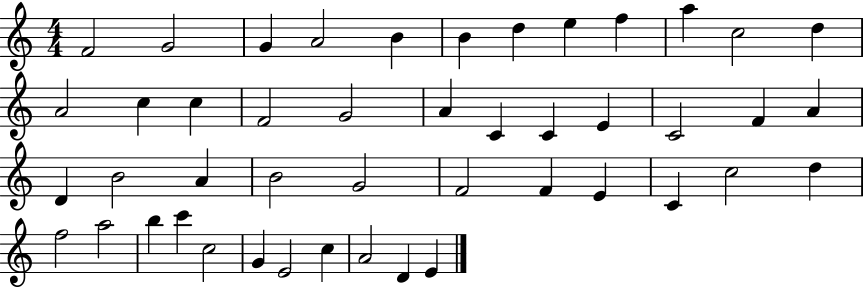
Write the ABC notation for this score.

X:1
T:
M:4/4
L:1/8
K:C
F4 G4 | G2 A4 B2 | B2 d2 e2 f2 | a2 c4 d2 |
A4 c2 c2 | F4 G4 | A2 C2 C2 E2 | C4 F2 A2 |
D2 B4 A2 | B4 G4 | F4 F2 E2 | C2 c4 d2 |
f4 a4 | b2 c'2 c4 | G2 E4 c2 | A4 D2 E2 |]